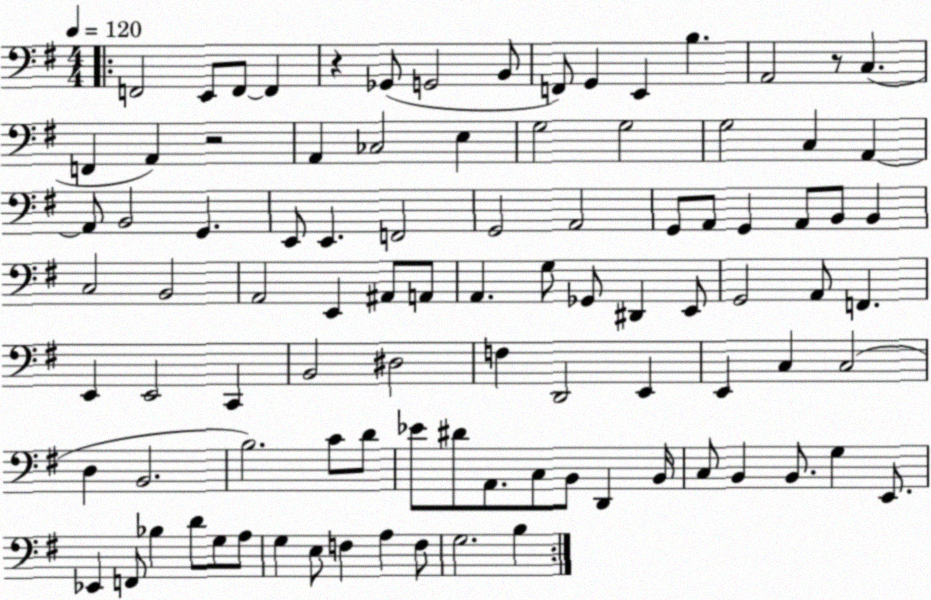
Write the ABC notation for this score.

X:1
T:
M:4/4
L:1/8
Q:1/4=120
K:G clef=bass
|: =F,,4 E,, =F,,- =F,,2 | z2 (_G,, =G,,4 B,, | =F,,) G,,2 E,,2 B,3 | A,,4 z (C,3 |
=F,,2 A,,2) z4 | A,,2 _C,4 E,2 | G,4 G,4 | G,4 C,2 A,,2- |
A,, B,,4 G,,3 | E,, E,,3 =F,,4 | G,,4 A,,4 | G,, A,, G,,2 A,, B,, B,,2 |
C,4 B,,4 | A,,4 E,,2 ^A,, =A,, | A,,3 G, _G,, ^D,,2 E,, | G,,4 A,, =F,,3 |
E,,2 E,,4 C,,2 | B,,4 ^D,4 | =F,2 D,,4 E,,2 | E,,2 C,2 (C,4 |
D,2 B,,6 | B,6) C D | _E ^D A,,3/2 C, B,, =D,,2 B,,/2 | C, B,,2 B,,3/2 G,2 E,,3/2 |
_E,,2 =F,, _B,2 D G, A, | G,2 E, =F,2 A,2 =F, | G,6 B,2 :|